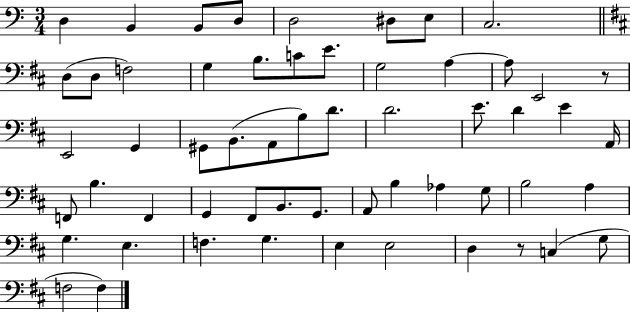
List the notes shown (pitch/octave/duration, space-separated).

D3/q B2/q B2/e D3/e D3/h D#3/e E3/e C3/h. D3/e D3/e F3/h G3/q B3/e. C4/e E4/e. G3/h A3/q A3/e E2/h R/e E2/h G2/q G#2/e B2/e. A2/e B3/e D4/e. D4/h. E4/e. D4/q E4/q A2/s F2/e B3/q. F2/q G2/q F#2/e B2/e. G2/e. A2/e B3/q Ab3/q G3/e B3/h A3/q G3/q. E3/q. F3/q. G3/q. E3/q E3/h D3/q R/e C3/q G3/e F3/h F3/q